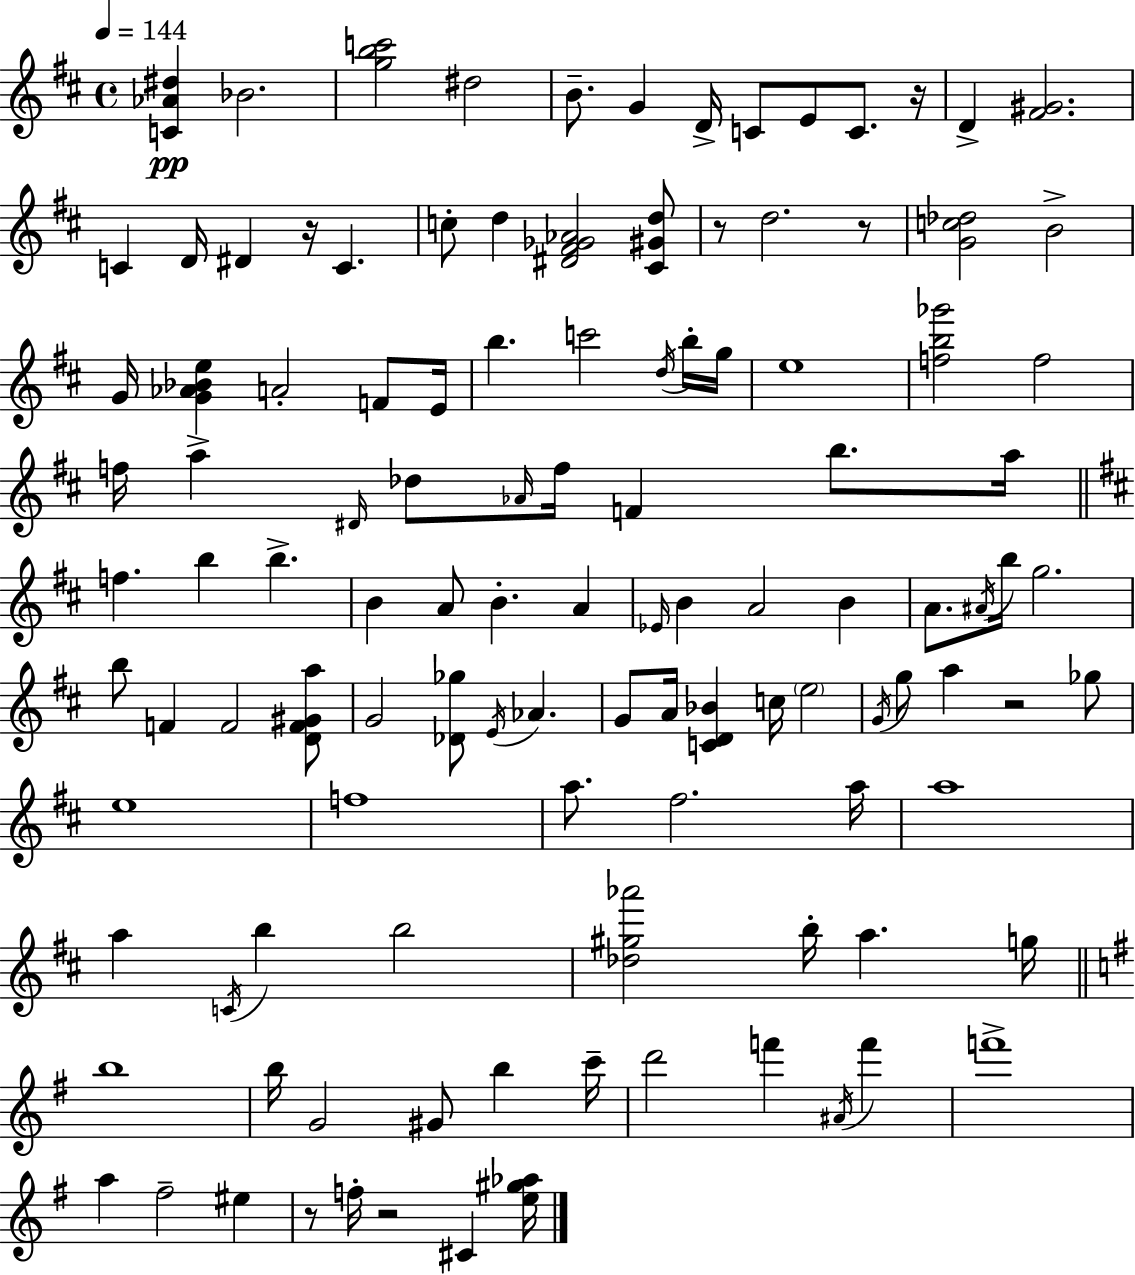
X:1
T:
M:C
L:1/8
Q:1/4=144
K:D
!pp![=C_A^d]2 _B6 | [gb=c']4 ^d4 | !tenuto!B3/2 G2 !accent!D/2 =C E =C3/2 z/2 | !accent!D2 [F^G]6 |
=C2 D/2 ^D2 z/2 =C3 | .=c d2 [^DF_G_A]4 [^C^G=d] | z d6 z | [G=c_d]4 !accent!B4 |
G/2 [G_A_Be]2 .=A4 =F E/2 | b3 =c'4 {/d/2} .b/2 g/2 | e8 | [=fb_g']4 =f4 |
=f/2 !accent!a2 {^D/2} _d {_A/2} =f/2 =F2 b3/2 =a/2 ||
K:D
=f3 b2 !accent!b3 | B2 A .B3 A2 | {_E/2} B2 A4 B2 | A3/2 {/^A/2} b/2 g6 |
b =F2 =F4 [D=F^Ga] | G4 [_D_g] {/E/2} _A3 | G A/2 [=CD_B]2 =c/2 e4 | {/G/2} g a2 z4 _g |
e8 | =f8 | a3/2 f6 a/2 | a8 |
a2 {/=C/2} b2 b4 | [_d^g_a']4 .b/2 =a3 =g/2 ||
K:Em
b8 | b/2 G4 ^G b2 !tenuto!c'/2 | d'4 =f'2 {/^A/2} =f'2 | !accent!=f'8 |
a2 !tenuto!f4 ^e2 | z .=f/2 z4 ^C2 [e^g_a]/2 |]